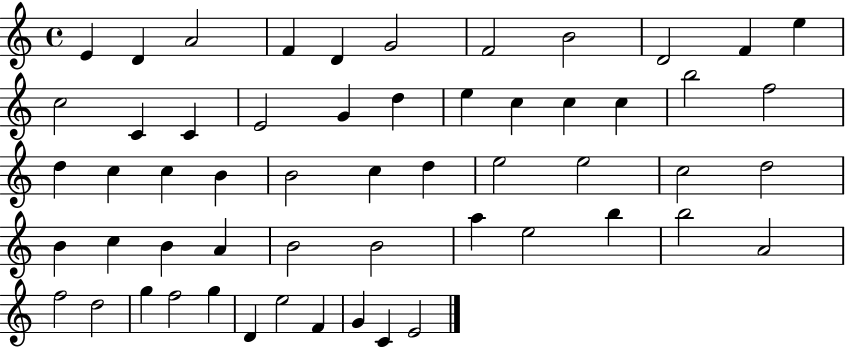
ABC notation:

X:1
T:
M:C
L:1/8
K:C
E2 D2 A4 | F2 D2 G4 | F4 B4 | D4 F2 e2 |
c4 C2 C2 | E4 G2 d2 | e2 c2 c2 c2 | b4 f4 |
d2 c2 c2 B2 | B4 c2 d2 | e4 e4 | c4 d4 |
B2 c2 B2 A2 | B4 B4 | a2 e4 b2 | b4 A4 |
f4 d4 | g2 f4 g2 | D2 e4 F2 | G2 C2 E4 |]